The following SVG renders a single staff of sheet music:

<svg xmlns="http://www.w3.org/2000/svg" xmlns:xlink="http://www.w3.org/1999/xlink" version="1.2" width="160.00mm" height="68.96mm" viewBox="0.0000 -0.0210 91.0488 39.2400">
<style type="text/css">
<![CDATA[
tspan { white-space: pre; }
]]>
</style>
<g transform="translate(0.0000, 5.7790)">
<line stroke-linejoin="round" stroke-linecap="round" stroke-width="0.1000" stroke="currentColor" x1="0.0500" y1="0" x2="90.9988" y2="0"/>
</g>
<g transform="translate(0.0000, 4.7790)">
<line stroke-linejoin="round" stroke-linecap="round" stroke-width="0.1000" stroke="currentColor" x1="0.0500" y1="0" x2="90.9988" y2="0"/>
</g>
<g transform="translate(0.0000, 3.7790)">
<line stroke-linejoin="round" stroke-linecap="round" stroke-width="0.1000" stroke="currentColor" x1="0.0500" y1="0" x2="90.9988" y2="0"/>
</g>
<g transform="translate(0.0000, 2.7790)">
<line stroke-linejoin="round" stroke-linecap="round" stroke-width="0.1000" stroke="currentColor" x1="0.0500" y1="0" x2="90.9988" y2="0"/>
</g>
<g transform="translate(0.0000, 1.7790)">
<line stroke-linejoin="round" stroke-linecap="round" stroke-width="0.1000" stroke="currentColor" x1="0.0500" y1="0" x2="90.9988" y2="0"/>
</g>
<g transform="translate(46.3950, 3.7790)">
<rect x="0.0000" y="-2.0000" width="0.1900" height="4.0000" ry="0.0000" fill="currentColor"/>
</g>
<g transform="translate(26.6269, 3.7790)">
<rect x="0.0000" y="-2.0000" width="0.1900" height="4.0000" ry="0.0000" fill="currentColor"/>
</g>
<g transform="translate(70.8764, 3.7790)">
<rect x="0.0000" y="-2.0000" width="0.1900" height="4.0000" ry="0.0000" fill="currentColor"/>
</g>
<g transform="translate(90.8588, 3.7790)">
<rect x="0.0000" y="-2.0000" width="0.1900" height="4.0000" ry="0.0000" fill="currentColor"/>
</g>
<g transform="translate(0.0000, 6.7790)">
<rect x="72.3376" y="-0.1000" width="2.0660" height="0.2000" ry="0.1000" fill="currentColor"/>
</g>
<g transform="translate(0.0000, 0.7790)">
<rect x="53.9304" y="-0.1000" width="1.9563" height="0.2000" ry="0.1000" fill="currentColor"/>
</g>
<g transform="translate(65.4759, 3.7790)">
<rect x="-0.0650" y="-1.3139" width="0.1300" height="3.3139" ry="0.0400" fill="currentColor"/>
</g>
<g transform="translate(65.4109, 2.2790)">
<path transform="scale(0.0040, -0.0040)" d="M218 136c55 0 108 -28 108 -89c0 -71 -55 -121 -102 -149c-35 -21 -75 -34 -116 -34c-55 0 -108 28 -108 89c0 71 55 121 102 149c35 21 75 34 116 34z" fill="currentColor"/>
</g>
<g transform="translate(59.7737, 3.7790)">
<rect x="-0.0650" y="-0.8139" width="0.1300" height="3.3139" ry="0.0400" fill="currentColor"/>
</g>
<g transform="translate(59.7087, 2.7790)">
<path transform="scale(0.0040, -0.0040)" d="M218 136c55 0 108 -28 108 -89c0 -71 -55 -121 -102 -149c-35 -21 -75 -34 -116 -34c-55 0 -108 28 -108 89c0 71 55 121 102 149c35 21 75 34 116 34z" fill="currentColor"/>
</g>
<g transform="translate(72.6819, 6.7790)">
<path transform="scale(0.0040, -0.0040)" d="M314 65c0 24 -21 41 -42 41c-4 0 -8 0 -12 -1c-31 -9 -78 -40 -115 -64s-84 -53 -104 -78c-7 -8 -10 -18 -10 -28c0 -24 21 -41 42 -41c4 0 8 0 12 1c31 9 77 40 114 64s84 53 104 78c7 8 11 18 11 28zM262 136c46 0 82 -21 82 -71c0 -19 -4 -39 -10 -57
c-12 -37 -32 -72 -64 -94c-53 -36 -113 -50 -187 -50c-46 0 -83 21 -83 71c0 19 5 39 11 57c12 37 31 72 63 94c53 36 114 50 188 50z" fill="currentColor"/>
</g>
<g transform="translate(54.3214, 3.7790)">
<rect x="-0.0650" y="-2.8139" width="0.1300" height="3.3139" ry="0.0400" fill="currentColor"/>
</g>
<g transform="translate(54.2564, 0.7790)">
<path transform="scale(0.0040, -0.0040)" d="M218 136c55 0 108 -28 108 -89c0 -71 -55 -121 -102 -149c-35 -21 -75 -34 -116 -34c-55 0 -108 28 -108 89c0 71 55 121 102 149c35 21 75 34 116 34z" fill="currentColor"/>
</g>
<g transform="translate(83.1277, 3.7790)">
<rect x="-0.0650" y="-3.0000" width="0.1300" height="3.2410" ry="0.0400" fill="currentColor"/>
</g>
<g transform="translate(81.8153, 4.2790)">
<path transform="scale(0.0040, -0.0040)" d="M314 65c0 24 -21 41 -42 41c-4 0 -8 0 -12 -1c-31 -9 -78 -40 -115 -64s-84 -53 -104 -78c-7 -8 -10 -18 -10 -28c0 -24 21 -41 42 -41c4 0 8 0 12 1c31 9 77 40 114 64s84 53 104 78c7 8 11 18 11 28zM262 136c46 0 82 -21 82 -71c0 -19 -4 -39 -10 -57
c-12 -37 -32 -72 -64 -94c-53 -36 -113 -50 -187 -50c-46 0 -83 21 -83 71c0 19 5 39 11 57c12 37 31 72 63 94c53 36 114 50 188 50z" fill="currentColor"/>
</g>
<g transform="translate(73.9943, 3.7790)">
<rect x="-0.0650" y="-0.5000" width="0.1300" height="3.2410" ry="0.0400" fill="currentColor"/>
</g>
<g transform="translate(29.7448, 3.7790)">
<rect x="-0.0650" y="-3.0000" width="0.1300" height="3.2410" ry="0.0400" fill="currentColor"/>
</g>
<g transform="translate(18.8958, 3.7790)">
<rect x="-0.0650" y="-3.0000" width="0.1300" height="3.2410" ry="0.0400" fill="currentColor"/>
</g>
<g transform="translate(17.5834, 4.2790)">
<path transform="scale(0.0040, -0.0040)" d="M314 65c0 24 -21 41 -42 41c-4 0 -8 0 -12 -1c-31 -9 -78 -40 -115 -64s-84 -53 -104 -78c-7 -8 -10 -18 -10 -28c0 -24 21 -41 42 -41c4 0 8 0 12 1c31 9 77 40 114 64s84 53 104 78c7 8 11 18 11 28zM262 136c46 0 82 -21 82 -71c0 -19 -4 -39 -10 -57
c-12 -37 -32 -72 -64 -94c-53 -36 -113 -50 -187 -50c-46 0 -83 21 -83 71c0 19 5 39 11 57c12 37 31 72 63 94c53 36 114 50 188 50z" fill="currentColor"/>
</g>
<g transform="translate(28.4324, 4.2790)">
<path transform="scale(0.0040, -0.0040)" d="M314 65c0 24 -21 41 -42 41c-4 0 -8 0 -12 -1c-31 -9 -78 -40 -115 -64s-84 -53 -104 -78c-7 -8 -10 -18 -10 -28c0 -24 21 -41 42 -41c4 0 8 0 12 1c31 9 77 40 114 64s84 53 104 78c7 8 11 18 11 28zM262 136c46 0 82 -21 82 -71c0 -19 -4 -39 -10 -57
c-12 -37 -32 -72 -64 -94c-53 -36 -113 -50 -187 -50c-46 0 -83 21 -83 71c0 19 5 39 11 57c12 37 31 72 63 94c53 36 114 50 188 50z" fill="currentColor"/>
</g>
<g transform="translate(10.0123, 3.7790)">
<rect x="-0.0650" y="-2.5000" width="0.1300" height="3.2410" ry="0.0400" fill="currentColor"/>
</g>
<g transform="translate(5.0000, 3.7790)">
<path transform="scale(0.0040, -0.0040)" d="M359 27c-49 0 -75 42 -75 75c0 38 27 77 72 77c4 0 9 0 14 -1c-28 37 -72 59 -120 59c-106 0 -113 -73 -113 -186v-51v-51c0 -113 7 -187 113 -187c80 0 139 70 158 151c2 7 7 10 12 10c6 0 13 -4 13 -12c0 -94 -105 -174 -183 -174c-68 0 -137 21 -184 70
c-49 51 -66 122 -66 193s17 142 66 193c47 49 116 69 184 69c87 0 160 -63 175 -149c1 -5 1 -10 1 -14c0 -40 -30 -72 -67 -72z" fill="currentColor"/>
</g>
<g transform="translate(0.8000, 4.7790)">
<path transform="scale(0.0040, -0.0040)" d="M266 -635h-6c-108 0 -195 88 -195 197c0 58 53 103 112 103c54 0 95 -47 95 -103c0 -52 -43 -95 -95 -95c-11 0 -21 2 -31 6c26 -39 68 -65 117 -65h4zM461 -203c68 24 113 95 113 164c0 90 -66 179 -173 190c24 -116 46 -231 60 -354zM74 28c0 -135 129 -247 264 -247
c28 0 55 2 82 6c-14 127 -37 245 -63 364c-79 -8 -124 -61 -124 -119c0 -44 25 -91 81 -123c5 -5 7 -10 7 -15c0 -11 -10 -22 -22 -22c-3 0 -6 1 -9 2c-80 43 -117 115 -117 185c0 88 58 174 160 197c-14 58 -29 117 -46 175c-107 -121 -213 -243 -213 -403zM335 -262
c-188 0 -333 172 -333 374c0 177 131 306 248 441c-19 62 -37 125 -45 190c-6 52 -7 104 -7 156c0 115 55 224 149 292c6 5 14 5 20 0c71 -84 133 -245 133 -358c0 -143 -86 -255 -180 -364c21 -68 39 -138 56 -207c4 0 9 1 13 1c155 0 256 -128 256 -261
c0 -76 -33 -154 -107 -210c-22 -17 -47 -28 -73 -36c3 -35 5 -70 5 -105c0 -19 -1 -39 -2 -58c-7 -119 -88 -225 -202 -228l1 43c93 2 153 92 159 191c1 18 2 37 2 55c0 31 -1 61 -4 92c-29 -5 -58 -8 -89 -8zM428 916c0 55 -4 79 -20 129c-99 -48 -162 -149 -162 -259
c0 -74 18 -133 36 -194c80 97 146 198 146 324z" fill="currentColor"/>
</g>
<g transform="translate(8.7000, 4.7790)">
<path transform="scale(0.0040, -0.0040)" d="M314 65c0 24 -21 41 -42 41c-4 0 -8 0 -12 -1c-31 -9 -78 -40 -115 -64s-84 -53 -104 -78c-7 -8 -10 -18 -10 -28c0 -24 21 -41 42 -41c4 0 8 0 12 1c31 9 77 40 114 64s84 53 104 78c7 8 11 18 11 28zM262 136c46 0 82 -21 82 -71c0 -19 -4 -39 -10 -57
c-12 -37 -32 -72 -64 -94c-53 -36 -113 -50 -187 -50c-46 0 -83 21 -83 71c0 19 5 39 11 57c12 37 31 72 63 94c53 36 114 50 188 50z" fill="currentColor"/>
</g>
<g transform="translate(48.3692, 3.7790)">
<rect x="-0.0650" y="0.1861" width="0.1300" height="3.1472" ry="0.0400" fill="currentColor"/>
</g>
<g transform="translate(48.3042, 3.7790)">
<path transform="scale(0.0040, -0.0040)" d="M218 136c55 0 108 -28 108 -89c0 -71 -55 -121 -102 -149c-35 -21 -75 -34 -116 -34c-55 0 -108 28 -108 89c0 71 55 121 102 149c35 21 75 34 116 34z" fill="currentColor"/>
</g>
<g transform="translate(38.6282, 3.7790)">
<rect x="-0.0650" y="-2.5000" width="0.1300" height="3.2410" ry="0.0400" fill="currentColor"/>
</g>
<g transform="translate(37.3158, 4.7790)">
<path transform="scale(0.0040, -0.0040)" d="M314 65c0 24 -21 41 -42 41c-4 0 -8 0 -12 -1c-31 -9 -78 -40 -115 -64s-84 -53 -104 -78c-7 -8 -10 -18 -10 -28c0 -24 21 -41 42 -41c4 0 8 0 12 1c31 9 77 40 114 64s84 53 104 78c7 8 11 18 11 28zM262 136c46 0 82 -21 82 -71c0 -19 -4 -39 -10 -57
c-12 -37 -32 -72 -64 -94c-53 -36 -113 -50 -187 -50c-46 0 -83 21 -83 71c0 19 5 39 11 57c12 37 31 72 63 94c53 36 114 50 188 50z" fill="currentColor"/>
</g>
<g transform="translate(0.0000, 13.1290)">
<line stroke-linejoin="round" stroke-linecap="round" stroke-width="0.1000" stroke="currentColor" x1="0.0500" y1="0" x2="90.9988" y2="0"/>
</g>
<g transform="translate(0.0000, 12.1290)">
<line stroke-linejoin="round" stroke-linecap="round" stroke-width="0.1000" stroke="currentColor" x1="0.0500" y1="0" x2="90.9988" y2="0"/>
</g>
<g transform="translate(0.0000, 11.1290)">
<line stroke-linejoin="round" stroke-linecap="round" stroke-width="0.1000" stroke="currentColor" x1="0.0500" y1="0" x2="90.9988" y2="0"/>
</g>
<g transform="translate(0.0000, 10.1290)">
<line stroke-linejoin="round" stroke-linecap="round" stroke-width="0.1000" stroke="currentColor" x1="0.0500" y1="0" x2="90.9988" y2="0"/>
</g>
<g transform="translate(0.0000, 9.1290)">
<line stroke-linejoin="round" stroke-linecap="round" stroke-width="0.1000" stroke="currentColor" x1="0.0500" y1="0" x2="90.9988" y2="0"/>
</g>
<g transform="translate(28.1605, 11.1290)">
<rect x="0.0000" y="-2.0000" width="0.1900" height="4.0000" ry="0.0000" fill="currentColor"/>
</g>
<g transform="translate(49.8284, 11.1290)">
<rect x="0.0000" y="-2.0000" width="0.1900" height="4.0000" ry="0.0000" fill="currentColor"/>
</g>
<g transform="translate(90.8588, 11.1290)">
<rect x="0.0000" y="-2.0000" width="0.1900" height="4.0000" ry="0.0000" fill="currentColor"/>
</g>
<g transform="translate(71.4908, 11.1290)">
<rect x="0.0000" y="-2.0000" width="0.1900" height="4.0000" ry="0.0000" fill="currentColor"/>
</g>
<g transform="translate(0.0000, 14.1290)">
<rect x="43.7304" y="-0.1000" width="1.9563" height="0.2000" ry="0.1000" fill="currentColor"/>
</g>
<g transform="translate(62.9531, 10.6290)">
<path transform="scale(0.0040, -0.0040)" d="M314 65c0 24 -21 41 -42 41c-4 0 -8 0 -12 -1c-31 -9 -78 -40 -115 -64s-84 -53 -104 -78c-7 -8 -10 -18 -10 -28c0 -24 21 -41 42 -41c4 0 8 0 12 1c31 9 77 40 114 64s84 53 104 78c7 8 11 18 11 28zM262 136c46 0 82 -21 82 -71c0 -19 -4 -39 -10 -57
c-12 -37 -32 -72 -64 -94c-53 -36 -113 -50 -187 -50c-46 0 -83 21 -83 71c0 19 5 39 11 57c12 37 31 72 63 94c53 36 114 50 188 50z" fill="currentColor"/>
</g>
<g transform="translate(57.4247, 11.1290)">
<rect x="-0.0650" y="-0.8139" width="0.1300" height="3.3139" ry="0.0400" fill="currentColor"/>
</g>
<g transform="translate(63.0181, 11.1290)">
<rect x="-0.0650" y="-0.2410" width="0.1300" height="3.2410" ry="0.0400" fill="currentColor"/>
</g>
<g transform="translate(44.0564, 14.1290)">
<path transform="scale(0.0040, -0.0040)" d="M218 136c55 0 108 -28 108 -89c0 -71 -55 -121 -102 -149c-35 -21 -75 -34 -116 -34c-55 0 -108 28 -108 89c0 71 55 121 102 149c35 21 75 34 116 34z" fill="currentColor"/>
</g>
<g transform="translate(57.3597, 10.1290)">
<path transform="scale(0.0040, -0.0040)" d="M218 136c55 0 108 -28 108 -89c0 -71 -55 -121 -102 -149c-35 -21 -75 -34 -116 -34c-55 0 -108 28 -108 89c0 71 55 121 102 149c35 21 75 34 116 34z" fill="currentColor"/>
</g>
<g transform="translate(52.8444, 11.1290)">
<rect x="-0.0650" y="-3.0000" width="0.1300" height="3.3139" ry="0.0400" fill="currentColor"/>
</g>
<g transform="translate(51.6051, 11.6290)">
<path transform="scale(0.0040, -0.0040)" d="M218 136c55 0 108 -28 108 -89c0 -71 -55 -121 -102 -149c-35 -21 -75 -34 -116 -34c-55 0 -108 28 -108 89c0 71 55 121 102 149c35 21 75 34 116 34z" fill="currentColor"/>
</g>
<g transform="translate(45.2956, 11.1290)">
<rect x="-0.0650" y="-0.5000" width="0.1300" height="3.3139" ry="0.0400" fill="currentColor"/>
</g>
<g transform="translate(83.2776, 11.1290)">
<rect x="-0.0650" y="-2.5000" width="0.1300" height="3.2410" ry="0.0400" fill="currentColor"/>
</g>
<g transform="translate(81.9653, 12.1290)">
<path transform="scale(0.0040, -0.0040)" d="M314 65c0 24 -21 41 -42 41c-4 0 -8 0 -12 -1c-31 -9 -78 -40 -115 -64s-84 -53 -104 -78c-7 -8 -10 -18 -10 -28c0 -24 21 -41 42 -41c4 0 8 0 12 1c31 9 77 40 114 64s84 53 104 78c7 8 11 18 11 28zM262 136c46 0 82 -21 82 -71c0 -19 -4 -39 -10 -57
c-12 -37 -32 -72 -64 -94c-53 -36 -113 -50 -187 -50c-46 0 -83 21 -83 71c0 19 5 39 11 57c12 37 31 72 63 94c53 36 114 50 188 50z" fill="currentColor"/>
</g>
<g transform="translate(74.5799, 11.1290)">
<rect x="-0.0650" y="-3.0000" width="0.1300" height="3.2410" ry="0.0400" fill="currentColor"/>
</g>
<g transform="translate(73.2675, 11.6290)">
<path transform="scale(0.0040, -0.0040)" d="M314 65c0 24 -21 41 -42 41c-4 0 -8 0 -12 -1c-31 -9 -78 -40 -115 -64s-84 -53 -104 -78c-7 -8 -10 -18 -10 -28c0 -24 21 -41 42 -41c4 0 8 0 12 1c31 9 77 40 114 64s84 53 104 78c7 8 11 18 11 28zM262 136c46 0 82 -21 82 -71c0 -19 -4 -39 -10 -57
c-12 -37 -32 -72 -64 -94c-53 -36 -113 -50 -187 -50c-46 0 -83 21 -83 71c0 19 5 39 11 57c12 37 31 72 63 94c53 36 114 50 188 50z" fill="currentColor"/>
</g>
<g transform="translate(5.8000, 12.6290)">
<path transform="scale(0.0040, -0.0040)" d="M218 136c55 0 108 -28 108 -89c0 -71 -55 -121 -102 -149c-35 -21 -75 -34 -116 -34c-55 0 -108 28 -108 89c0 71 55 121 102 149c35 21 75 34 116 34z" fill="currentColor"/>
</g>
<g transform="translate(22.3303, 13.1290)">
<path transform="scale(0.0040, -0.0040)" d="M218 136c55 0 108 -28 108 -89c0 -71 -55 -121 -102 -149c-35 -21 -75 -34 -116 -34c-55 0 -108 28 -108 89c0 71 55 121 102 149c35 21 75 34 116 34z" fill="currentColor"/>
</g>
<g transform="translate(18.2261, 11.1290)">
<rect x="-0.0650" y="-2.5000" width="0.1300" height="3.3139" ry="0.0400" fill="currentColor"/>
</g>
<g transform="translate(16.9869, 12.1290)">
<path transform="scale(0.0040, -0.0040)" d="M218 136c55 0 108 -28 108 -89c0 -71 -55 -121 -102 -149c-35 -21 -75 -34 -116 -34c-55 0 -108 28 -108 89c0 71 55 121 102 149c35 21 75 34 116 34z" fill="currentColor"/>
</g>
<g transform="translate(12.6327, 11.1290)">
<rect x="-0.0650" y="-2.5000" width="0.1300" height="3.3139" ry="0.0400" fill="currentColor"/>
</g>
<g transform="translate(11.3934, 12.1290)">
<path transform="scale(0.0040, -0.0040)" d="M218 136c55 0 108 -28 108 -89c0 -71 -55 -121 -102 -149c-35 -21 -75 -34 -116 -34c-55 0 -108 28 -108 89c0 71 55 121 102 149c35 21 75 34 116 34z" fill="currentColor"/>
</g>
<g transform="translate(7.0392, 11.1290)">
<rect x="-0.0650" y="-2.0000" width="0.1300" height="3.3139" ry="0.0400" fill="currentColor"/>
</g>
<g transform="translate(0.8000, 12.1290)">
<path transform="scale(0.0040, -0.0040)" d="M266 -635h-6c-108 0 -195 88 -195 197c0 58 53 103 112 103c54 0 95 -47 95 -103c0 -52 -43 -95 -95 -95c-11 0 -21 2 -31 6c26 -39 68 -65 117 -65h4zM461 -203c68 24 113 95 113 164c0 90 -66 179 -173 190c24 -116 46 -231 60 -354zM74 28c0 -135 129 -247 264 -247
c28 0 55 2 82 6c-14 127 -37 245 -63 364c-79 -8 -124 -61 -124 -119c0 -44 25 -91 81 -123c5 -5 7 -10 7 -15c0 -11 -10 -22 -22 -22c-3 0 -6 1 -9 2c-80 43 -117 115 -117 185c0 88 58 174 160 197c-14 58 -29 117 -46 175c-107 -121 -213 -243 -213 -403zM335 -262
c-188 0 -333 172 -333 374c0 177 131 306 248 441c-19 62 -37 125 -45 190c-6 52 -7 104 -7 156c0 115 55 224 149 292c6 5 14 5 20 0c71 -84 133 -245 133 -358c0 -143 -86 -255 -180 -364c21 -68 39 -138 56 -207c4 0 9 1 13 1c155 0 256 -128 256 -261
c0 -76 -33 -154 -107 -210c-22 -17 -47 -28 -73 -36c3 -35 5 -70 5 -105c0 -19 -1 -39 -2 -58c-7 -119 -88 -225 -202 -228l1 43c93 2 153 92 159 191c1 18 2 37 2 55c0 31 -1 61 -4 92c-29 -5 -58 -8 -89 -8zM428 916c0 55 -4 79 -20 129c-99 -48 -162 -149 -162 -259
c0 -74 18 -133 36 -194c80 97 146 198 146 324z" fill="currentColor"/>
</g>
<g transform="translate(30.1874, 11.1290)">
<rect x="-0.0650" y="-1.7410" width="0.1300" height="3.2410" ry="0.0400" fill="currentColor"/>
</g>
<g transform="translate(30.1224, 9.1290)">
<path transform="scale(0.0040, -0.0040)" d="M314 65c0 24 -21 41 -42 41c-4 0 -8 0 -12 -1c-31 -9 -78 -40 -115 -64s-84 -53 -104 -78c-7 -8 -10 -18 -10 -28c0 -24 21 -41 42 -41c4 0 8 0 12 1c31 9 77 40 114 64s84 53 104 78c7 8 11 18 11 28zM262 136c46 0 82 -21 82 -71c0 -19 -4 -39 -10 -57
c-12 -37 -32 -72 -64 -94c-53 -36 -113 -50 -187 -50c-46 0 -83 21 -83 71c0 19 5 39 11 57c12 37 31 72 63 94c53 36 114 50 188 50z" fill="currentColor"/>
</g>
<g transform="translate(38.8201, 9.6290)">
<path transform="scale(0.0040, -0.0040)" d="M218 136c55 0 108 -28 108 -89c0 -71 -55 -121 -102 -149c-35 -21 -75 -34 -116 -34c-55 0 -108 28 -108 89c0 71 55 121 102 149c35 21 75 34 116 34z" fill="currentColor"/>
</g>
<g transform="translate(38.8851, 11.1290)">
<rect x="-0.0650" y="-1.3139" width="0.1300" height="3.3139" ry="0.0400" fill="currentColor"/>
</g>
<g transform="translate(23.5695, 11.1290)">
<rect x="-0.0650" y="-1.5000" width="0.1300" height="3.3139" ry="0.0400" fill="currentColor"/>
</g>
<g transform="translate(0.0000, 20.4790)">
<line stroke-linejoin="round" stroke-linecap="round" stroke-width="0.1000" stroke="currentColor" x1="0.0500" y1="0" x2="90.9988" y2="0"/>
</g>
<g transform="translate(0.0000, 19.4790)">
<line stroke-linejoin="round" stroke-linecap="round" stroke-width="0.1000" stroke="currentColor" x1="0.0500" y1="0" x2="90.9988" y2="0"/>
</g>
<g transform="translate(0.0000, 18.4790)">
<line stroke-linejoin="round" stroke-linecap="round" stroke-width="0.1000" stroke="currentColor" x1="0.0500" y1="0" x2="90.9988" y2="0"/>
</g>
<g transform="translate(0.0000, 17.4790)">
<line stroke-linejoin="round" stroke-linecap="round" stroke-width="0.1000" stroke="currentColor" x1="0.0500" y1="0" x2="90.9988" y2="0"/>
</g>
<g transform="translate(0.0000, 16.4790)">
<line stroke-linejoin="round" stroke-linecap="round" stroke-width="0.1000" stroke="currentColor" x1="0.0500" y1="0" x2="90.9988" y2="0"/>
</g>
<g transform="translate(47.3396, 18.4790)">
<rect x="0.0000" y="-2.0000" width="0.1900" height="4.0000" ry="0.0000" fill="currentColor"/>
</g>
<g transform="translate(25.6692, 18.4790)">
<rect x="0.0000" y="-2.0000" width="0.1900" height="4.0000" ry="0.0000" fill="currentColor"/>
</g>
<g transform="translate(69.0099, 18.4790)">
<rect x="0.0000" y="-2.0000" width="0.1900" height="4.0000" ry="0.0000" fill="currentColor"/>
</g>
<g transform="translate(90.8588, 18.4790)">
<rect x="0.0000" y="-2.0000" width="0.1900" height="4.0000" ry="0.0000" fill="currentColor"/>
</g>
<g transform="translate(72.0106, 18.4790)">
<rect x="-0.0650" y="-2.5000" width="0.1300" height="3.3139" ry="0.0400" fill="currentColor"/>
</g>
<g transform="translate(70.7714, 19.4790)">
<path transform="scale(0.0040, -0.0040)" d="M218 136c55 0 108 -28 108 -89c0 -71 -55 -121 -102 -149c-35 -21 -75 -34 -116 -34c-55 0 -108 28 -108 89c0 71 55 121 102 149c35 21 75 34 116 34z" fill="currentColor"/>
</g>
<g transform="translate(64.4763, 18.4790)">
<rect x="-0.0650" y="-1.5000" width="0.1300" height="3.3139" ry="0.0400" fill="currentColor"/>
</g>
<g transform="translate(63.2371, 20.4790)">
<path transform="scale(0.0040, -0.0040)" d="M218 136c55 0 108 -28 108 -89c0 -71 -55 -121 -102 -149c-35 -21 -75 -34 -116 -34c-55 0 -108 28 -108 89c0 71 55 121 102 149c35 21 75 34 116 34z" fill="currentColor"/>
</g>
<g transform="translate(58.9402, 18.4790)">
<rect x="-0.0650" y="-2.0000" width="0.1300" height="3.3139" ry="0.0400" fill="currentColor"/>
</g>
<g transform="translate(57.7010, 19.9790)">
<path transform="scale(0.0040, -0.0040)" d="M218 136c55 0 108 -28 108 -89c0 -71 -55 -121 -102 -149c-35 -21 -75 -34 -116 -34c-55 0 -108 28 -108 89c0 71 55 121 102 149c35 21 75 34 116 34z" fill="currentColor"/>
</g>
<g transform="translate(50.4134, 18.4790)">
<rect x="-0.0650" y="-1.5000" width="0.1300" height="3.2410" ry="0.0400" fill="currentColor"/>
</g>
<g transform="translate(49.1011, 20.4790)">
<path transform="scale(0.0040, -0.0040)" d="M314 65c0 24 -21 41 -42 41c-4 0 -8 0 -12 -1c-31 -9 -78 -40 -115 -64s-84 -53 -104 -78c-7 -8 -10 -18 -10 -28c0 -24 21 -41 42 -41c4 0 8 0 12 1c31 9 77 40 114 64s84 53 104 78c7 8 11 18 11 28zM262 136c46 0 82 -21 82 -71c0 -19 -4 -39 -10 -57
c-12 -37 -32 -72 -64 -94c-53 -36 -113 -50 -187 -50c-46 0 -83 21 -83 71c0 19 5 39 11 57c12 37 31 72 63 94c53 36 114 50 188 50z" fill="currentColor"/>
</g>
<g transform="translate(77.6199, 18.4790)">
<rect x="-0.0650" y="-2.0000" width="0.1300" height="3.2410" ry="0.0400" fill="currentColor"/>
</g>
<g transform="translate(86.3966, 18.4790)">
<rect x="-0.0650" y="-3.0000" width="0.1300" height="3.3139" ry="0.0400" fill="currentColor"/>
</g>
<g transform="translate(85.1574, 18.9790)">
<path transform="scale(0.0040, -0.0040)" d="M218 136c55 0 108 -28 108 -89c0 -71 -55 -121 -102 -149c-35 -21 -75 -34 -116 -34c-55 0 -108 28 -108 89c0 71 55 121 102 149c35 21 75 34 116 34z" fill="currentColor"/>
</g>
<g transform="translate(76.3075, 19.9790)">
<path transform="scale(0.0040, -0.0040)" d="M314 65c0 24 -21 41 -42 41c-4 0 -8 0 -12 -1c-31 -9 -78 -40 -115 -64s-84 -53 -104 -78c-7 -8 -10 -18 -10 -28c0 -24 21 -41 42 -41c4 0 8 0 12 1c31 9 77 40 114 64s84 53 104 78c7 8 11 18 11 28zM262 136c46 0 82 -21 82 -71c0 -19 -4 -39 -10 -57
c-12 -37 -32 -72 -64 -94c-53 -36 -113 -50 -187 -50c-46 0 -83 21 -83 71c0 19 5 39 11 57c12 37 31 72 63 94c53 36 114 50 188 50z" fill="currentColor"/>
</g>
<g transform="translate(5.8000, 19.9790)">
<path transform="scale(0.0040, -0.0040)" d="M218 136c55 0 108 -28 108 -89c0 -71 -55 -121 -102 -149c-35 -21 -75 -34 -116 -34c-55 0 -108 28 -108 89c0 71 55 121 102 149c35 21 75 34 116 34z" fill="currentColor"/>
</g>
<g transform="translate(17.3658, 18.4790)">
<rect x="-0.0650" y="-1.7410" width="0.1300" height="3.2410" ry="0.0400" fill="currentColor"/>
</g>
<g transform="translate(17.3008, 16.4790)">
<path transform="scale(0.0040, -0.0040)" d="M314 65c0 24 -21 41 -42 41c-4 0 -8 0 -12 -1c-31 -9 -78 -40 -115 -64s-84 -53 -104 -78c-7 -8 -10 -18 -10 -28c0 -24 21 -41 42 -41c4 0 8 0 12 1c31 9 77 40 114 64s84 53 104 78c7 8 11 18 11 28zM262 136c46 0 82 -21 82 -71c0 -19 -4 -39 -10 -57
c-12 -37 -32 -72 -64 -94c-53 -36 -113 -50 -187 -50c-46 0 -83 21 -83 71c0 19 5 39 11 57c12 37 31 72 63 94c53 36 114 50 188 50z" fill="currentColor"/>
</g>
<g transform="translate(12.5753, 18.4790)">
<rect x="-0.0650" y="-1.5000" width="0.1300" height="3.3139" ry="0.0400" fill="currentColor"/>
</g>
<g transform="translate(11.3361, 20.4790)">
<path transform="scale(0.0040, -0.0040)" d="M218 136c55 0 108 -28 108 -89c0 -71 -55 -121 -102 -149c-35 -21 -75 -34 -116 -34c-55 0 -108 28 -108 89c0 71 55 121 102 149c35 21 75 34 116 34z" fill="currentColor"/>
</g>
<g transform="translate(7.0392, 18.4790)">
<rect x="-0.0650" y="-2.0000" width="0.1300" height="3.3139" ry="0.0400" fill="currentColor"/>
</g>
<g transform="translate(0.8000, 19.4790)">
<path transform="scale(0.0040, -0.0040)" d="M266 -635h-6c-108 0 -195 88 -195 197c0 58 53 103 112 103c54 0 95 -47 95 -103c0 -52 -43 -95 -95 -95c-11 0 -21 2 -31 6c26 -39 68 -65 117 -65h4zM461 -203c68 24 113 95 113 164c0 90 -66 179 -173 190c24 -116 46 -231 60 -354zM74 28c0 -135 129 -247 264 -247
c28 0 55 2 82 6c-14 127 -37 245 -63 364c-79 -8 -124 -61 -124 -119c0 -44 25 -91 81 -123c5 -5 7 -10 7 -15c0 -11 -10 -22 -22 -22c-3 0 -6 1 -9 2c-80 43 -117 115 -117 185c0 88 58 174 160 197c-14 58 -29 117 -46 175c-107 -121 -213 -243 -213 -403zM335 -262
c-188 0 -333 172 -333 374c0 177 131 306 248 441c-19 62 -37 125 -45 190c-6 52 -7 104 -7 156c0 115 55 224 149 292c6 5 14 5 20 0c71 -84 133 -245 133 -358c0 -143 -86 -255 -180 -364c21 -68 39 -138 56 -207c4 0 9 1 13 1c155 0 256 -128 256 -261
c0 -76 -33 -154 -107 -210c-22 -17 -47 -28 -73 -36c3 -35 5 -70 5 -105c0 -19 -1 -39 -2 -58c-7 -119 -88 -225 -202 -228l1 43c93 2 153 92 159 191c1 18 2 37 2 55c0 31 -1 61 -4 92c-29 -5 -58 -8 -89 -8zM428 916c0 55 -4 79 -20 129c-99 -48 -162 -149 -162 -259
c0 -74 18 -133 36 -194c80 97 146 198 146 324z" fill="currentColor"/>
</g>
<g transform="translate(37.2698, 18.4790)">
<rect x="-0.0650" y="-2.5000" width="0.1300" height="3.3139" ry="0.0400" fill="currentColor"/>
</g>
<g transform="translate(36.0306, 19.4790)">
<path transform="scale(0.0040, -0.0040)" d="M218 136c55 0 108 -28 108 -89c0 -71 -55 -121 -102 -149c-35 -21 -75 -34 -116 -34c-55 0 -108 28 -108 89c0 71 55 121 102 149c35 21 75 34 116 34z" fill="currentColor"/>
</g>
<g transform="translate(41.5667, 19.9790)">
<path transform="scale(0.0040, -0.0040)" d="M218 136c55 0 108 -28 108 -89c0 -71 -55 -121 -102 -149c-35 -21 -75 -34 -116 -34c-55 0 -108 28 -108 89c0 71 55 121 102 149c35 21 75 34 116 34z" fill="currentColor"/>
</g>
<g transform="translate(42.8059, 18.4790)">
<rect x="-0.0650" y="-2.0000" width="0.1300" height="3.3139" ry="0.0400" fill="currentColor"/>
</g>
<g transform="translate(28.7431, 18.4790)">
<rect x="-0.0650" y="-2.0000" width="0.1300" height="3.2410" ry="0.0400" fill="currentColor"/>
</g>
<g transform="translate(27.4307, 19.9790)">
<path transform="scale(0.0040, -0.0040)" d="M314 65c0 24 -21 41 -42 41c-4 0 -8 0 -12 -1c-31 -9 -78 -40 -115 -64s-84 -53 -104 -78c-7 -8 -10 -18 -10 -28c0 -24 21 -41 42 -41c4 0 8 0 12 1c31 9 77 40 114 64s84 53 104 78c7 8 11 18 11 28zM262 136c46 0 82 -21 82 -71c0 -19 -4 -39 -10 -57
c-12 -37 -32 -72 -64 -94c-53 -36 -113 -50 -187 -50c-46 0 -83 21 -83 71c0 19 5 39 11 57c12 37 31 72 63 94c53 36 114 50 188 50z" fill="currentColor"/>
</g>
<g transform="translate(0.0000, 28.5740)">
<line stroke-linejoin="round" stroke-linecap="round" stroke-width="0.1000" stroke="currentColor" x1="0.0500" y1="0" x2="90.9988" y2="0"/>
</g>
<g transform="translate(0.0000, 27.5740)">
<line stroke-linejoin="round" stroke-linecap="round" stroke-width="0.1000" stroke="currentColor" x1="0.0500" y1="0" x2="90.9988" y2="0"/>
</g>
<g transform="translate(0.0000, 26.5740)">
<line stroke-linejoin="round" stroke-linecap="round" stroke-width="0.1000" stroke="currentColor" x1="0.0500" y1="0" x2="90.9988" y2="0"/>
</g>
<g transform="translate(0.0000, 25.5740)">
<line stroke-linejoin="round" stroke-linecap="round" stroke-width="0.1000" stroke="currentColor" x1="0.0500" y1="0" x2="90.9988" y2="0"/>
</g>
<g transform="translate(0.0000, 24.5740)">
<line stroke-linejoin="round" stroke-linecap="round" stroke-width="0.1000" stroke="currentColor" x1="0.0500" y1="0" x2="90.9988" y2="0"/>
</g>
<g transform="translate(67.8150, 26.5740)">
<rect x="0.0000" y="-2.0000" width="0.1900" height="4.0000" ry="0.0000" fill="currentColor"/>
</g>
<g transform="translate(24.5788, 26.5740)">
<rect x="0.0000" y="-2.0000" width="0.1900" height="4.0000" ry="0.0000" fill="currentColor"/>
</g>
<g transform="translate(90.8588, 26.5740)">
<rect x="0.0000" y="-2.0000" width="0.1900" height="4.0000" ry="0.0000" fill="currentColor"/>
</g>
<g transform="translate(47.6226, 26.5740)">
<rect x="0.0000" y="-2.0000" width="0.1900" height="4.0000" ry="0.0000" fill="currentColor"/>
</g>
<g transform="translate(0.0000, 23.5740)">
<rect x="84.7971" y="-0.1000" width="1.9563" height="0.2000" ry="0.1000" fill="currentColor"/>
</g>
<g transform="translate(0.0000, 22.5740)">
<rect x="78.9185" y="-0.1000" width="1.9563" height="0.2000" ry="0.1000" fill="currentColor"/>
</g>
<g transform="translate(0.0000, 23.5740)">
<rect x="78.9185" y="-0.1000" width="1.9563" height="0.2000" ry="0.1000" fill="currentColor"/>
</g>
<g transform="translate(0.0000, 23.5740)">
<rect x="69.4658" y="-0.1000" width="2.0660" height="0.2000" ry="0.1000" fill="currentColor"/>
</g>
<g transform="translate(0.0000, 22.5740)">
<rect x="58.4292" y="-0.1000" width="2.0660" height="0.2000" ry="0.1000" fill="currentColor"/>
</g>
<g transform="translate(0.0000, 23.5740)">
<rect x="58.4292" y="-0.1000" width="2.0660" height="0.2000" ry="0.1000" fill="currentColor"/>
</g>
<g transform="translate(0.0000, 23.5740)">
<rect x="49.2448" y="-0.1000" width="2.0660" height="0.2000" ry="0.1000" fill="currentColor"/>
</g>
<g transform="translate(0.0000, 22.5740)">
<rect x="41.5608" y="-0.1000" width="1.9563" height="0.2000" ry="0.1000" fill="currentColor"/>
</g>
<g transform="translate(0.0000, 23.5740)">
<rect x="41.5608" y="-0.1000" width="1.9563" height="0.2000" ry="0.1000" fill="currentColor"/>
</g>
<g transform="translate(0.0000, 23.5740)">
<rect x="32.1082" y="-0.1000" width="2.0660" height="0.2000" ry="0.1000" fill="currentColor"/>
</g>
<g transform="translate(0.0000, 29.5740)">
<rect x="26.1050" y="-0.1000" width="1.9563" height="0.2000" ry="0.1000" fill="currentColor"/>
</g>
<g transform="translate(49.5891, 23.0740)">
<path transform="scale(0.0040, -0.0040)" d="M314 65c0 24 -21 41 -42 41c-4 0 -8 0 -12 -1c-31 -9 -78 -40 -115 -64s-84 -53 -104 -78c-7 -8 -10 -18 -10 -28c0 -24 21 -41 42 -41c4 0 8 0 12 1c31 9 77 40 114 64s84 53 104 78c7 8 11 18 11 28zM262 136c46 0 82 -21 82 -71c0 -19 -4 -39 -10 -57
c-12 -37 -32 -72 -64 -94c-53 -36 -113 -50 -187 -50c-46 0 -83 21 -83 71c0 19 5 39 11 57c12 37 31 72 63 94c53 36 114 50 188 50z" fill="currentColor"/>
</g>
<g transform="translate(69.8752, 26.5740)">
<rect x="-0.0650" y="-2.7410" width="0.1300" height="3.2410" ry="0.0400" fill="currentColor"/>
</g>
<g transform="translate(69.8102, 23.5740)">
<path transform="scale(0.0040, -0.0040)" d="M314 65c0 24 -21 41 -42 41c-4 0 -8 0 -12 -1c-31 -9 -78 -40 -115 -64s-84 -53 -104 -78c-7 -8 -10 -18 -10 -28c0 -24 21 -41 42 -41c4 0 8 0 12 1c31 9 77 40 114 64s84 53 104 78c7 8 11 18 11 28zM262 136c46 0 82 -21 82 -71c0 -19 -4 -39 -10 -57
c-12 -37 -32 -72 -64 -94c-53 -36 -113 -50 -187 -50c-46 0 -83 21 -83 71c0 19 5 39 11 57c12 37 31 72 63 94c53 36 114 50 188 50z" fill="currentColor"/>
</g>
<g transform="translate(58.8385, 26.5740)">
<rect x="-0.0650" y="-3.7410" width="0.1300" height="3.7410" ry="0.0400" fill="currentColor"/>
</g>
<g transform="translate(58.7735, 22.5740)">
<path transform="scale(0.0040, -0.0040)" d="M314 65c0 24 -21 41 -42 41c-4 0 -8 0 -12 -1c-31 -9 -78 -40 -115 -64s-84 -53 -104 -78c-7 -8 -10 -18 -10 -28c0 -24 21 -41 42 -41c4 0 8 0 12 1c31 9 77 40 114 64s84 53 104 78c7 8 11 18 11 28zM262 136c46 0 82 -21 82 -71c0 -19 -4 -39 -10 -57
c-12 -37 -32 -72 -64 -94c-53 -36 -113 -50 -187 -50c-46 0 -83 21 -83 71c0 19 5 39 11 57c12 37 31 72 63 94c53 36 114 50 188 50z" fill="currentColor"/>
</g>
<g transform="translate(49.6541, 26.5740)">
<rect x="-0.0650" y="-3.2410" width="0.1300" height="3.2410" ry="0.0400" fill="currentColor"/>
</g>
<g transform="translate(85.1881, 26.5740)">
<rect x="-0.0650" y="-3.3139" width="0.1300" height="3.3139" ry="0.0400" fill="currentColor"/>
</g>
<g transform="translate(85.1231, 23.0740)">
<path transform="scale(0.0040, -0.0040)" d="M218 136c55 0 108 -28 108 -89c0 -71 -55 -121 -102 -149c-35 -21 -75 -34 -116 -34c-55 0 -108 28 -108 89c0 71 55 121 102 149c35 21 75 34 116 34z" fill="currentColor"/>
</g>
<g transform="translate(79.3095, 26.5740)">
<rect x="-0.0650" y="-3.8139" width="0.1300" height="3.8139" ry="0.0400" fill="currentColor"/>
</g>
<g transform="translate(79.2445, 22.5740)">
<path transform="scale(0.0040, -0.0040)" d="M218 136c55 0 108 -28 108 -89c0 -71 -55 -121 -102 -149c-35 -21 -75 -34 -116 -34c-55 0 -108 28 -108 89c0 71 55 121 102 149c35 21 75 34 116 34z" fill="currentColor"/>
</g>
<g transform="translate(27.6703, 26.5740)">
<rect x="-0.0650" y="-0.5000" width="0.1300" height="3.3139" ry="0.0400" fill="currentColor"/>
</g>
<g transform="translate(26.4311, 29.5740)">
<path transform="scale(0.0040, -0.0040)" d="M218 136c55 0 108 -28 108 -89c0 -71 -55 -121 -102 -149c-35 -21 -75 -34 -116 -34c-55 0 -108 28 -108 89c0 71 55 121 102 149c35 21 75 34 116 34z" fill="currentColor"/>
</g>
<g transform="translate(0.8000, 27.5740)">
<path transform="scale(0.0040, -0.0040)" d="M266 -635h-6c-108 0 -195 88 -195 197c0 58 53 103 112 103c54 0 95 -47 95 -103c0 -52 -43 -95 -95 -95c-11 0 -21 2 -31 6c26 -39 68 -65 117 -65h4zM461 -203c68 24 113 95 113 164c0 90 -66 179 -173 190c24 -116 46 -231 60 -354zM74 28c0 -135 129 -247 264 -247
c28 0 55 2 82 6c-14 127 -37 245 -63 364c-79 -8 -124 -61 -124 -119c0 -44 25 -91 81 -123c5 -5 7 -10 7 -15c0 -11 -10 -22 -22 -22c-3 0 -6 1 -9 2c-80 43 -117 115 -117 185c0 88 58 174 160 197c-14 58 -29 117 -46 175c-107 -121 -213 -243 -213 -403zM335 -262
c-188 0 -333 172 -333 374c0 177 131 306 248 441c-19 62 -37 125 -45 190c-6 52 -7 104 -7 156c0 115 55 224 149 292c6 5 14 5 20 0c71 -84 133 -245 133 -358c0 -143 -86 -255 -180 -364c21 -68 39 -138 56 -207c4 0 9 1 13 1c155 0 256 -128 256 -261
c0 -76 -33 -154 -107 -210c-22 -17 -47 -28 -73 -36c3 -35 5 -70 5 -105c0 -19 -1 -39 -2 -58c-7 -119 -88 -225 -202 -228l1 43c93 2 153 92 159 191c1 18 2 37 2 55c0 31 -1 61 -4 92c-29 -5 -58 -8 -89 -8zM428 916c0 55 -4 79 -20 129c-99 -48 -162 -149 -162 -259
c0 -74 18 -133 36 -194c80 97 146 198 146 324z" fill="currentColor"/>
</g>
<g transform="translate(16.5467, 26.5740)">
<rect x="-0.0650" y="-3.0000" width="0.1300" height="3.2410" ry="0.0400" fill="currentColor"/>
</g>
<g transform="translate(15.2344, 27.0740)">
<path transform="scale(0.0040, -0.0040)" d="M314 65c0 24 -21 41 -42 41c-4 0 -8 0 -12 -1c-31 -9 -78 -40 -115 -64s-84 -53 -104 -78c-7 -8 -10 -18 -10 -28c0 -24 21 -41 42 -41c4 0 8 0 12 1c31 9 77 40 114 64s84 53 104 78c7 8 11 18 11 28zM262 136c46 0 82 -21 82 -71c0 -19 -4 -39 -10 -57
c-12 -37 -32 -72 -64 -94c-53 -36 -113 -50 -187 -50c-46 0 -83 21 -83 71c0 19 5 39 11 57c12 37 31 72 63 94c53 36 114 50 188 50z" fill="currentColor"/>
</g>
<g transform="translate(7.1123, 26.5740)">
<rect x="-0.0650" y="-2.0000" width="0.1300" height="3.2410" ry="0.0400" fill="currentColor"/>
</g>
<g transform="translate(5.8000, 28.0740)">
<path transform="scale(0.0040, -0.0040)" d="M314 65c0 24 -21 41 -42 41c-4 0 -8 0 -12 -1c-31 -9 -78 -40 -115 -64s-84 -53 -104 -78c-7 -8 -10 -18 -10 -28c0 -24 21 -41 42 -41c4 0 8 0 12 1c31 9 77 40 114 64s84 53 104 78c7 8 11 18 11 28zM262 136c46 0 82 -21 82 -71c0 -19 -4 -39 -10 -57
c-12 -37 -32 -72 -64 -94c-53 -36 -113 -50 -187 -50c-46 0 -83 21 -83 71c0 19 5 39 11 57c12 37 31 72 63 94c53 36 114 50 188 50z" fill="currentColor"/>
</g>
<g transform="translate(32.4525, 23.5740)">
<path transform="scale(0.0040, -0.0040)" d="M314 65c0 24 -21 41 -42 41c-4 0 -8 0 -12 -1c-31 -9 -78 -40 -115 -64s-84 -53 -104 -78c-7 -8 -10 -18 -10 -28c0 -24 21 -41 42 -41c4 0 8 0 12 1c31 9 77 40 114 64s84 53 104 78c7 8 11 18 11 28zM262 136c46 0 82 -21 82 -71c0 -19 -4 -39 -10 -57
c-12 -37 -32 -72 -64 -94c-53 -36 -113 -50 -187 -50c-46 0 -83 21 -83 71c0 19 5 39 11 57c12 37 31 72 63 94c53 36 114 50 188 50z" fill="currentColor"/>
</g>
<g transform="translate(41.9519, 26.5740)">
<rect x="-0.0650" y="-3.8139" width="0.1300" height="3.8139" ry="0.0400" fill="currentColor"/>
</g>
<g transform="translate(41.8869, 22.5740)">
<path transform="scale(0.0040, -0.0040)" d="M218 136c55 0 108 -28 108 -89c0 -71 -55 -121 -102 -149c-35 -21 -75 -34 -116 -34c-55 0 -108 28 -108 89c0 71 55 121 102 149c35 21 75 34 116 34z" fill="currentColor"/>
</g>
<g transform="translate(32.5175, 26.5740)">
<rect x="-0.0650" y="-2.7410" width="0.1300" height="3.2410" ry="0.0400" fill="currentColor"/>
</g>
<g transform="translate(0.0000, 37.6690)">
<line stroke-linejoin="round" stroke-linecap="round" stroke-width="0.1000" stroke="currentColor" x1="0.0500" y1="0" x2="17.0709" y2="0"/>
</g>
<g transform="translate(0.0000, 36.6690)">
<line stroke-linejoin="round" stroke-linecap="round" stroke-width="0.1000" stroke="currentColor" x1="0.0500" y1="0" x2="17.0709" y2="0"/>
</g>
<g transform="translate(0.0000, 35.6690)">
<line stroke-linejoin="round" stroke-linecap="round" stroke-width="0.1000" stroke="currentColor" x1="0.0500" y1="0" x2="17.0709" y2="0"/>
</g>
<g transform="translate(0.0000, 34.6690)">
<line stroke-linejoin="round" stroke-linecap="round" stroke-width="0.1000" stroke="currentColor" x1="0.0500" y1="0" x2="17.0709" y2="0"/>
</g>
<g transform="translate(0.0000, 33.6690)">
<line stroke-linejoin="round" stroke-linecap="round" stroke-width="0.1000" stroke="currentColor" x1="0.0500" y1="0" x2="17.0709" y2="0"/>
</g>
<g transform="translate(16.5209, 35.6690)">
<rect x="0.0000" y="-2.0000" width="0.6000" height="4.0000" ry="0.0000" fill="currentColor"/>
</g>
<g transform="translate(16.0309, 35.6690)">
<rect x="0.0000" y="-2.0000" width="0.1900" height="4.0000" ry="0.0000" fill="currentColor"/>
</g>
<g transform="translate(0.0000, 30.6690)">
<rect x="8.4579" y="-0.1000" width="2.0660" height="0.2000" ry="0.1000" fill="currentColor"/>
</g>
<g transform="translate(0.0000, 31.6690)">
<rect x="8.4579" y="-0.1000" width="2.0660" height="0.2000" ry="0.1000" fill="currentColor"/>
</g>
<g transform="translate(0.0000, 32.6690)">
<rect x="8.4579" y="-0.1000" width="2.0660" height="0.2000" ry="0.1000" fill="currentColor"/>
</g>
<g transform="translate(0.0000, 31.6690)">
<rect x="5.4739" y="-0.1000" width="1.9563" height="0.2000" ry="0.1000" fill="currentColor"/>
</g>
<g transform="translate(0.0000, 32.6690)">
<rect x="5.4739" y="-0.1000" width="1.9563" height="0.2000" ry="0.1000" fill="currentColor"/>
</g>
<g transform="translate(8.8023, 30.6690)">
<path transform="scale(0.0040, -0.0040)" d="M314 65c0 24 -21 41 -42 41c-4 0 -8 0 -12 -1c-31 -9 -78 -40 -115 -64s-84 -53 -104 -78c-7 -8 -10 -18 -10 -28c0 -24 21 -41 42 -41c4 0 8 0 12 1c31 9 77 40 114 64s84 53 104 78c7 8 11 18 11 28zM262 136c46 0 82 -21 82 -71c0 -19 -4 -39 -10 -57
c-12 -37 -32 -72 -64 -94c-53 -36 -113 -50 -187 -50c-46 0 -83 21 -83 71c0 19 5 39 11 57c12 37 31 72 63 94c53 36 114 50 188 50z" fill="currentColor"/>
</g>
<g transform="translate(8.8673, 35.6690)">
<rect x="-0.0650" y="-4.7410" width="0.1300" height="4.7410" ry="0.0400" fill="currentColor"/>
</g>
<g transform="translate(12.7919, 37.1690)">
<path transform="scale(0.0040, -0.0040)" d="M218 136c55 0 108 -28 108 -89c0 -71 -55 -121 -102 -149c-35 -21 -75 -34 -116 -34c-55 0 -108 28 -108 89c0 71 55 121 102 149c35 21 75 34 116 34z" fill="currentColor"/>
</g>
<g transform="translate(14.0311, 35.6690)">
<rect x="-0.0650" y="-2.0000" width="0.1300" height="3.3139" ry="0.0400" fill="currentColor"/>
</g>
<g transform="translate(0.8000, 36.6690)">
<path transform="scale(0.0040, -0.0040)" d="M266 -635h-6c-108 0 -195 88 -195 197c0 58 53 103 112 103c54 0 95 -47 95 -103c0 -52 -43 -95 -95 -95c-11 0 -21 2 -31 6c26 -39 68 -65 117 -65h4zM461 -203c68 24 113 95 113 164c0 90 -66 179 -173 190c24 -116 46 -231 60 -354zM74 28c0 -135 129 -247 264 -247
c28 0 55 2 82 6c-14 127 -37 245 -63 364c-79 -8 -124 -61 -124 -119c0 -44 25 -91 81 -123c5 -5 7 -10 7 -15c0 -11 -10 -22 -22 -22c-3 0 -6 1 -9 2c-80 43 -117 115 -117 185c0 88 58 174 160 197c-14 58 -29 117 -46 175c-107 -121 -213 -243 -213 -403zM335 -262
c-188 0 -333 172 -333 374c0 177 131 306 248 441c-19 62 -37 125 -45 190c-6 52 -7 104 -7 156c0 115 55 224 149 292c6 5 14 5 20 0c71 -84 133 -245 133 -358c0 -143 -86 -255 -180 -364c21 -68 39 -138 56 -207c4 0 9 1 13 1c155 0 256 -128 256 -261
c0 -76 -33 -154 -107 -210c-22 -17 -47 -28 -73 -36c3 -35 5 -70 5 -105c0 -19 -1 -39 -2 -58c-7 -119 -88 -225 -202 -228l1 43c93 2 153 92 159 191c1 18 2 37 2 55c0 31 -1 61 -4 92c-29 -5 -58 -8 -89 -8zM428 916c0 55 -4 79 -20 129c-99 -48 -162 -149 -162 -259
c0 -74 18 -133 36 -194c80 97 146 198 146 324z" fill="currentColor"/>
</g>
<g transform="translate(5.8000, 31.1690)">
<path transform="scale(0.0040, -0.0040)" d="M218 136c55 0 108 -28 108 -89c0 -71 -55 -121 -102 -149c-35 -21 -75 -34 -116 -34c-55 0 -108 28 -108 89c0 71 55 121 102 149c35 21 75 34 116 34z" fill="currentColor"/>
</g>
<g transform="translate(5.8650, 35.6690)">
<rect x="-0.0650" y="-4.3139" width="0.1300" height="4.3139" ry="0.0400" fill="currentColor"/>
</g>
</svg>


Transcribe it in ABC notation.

X:1
T:
M:C
L:1/8
K:C
G4 A4 | A4 G4 | B2 a2 d2 e2 | C4 A4 |
F2 G2 G2 E2 | f4 e2 C2 | A2 d2 c4 | A4 G4 |
F2 E2 f4 | F4 G2 F2 | E4 F2 E2 | G2 F4 A2 |
F4 A4 | C2 a4 c'2 | b4 c'4 | a4 c'2 b2 |
d'2 e'4 F2 |]